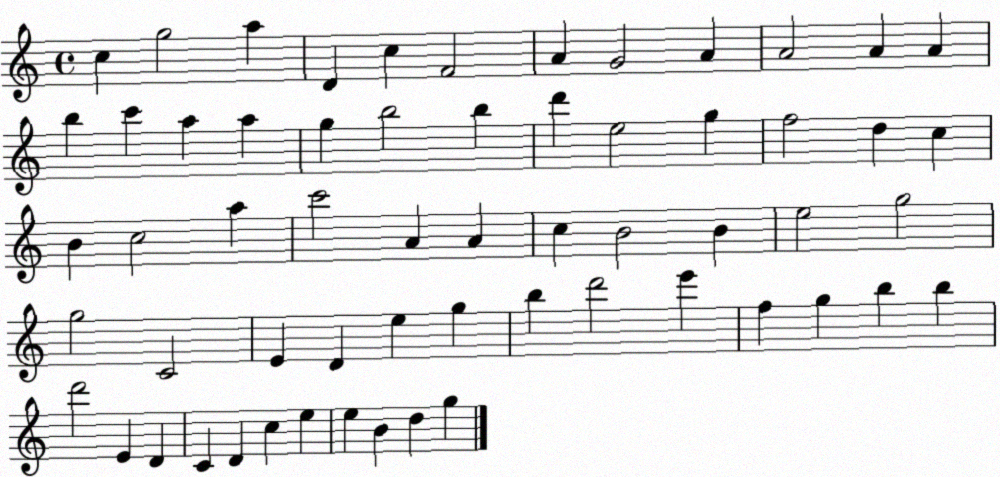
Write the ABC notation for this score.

X:1
T:
M:C
L:1/8
K:C
c2 g4 a2 | D2 c2 F4 | A2 G4 A2 | A4 A2 A2 |
b2 c'2 a2 a2 | g2 b4 b2 | d'2 e4 g2 | f4 d2 c2 |
B2 c4 a2 | c'4 A2 A2 | c2 B4 B2 | e4 g4 |
g4 C4 | E2 D2 e2 g2 | b2 d'4 e'2 | f2 g2 b2 b2 |
d'4 E2 D2 | C2 D2 c2 e2 | e2 B2 d2 g2 |]